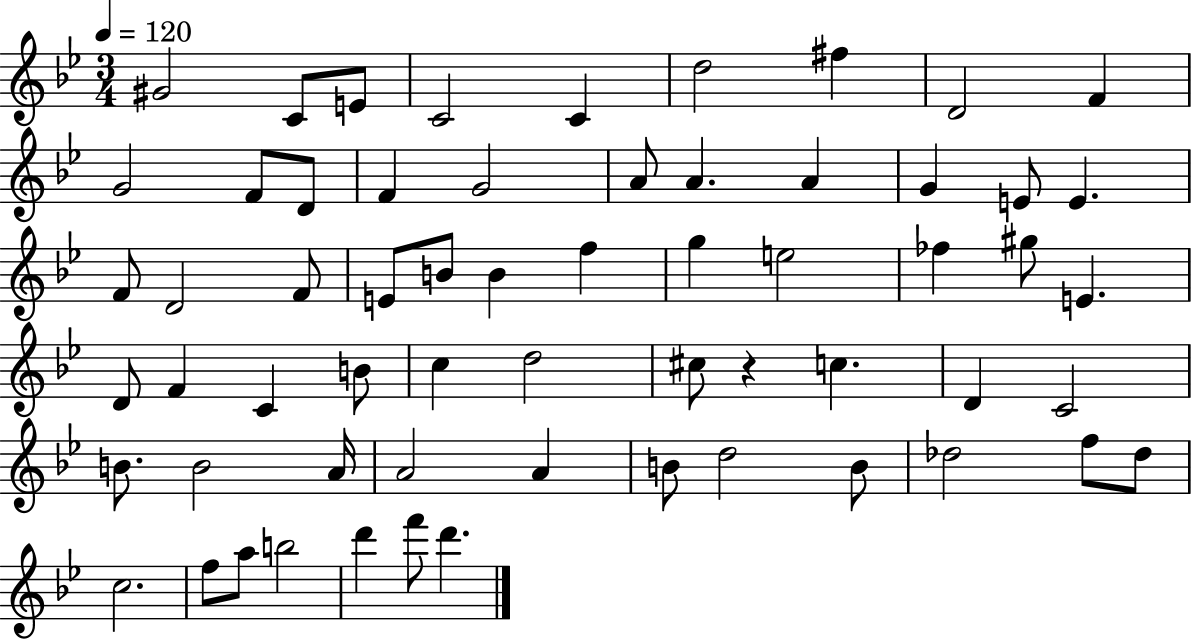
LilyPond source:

{
  \clef treble
  \numericTimeSignature
  \time 3/4
  \key bes \major
  \tempo 4 = 120
  gis'2 c'8 e'8 | c'2 c'4 | d''2 fis''4 | d'2 f'4 | \break g'2 f'8 d'8 | f'4 g'2 | a'8 a'4. a'4 | g'4 e'8 e'4. | \break f'8 d'2 f'8 | e'8 b'8 b'4 f''4 | g''4 e''2 | fes''4 gis''8 e'4. | \break d'8 f'4 c'4 b'8 | c''4 d''2 | cis''8 r4 c''4. | d'4 c'2 | \break b'8. b'2 a'16 | a'2 a'4 | b'8 d''2 b'8 | des''2 f''8 des''8 | \break c''2. | f''8 a''8 b''2 | d'''4 f'''8 d'''4. | \bar "|."
}